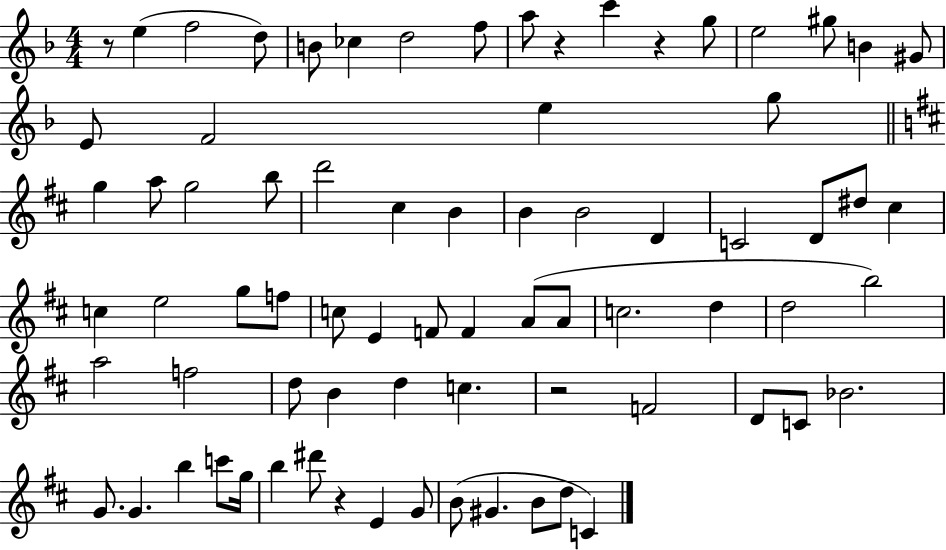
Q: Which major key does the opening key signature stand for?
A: F major